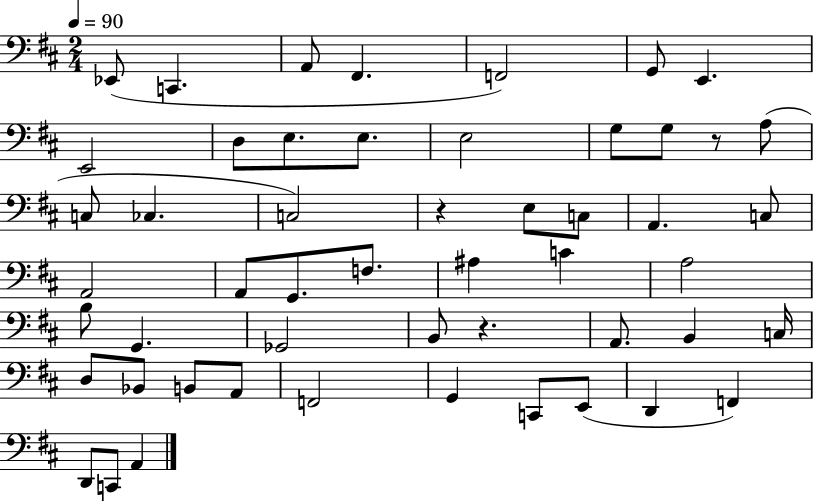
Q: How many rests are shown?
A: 3